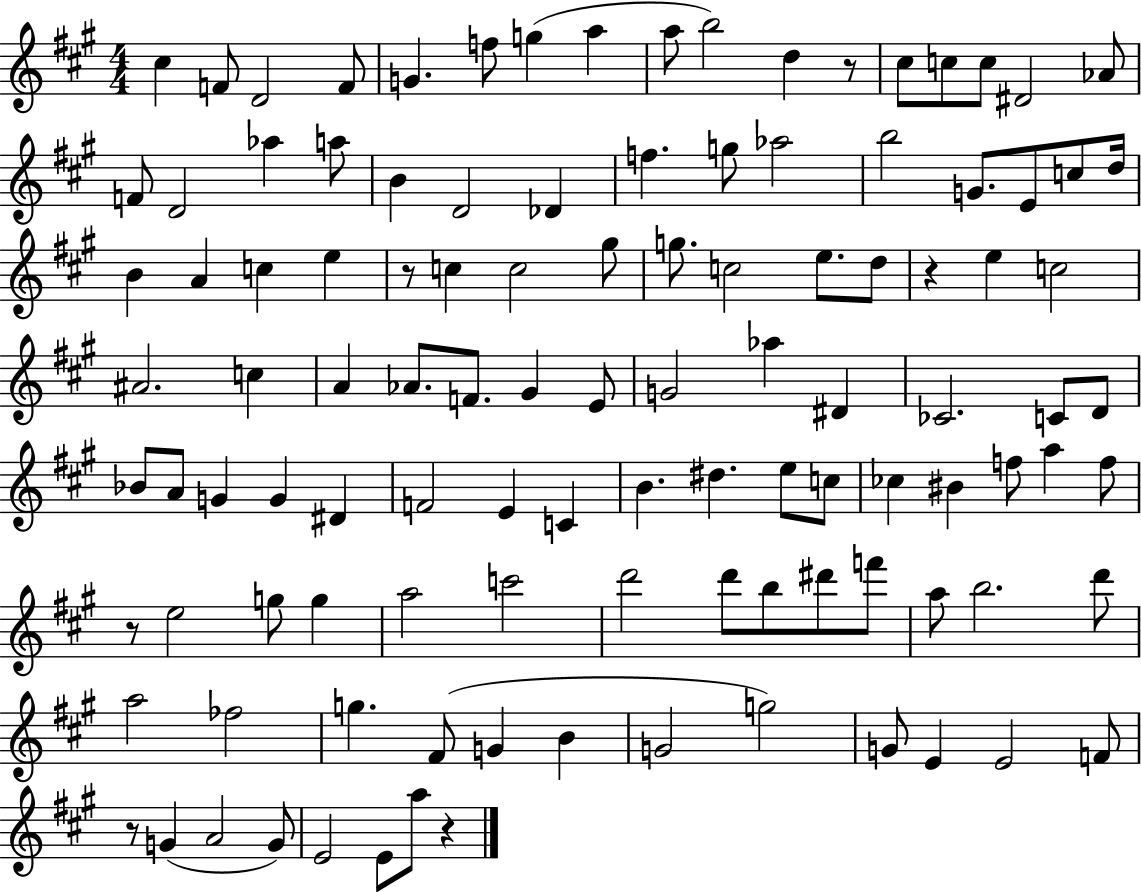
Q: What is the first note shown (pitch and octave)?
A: C#5